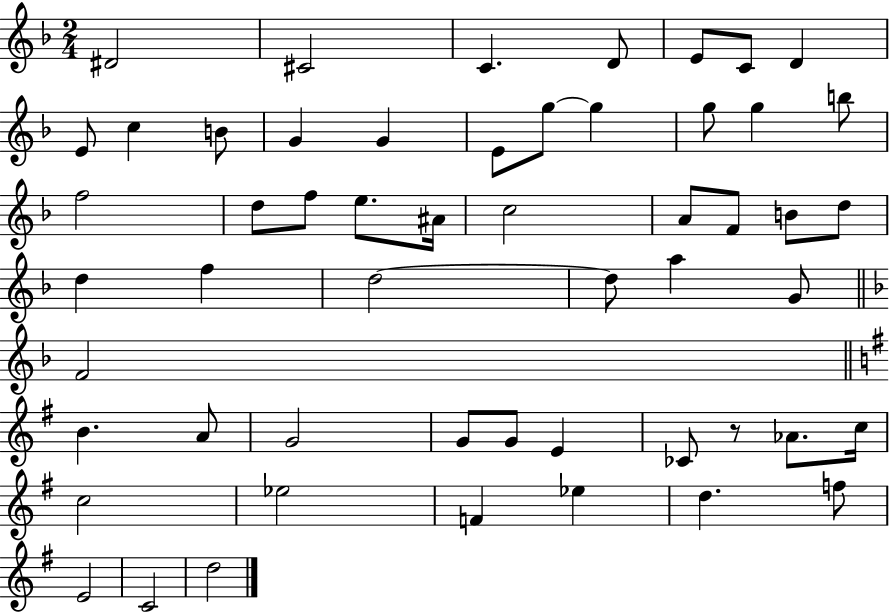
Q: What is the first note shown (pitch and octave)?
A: D#4